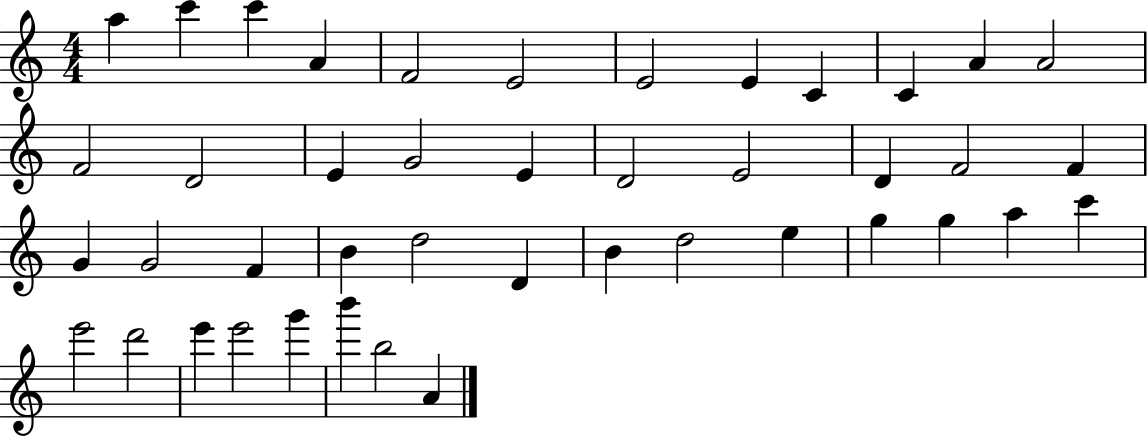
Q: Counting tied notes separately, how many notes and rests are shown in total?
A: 43